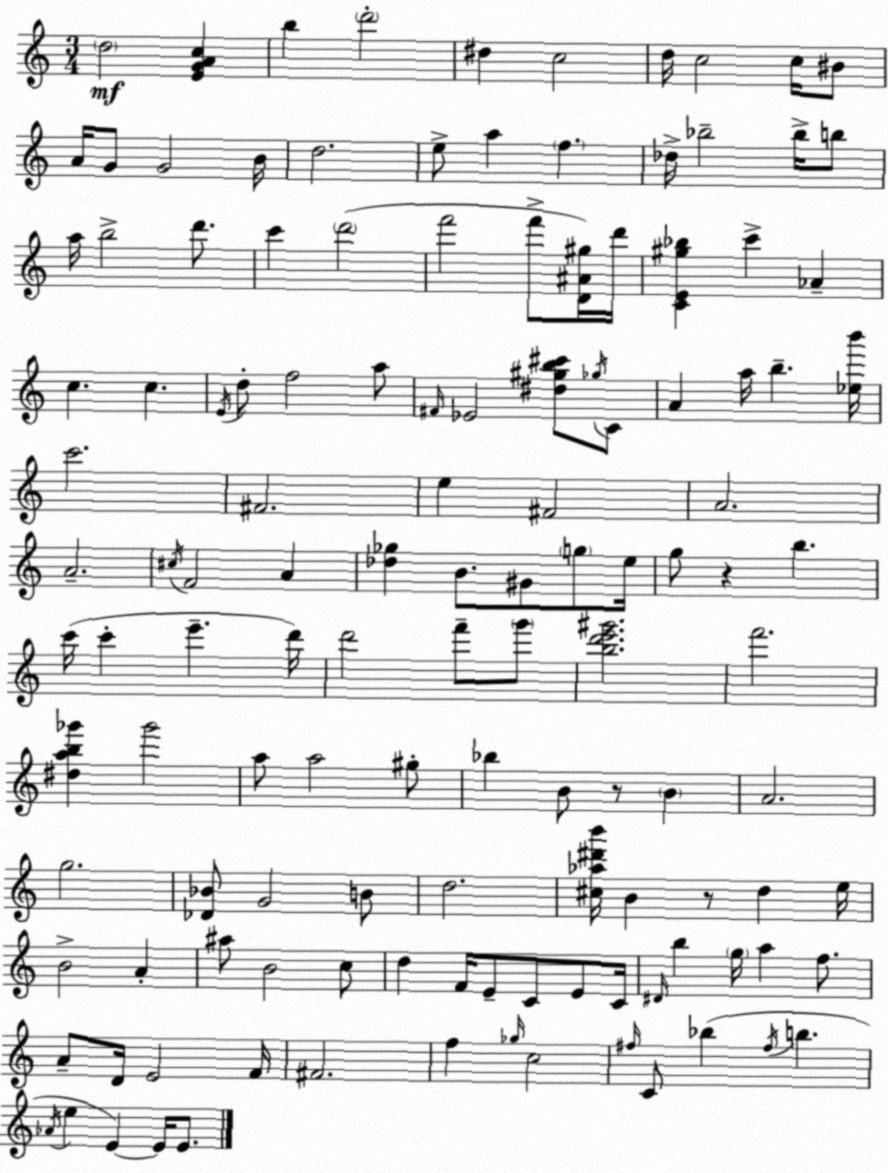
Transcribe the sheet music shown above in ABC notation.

X:1
T:
M:3/4
L:1/8
K:Am
!mf!d4 [EGAc]2 | b2 .d'4 | ^d2 c4 | d/2 c4 c/2 ^B |
A/2 G G4 B/2 | d6 | !accent!e a2 f3 | !accent!_d/2 !tenuto!_b4 !accent!_b/2 =b |
a/2 !accent!b4 d'3/2 | c'2 (d'4 | f'4 !accent!f' [D^A^g]/2) d'/2 | [CE^g_b]2 !accent!c'2 !tenuto!_A2 |
c3 c3 | {/E/2} .d f4 a | {^F/2} _E4 [^d^gb^c'] {/_g/2} =C | A2 a/2 !tenuto!b3 [_eb']/2 |
c'6 | ^F6 | e2 ^F4 | A6 |
!tenuto!A6 | {/^c/2} F4 A2 | [_d_g]2 B3/2 ^G =g e/2 | g z2 b3 |
(c'/2 .c'2 !tenuto!e'3 d'/2) | d'4 !tenuto!f' g' | [bd'e'^g']6 | f'6 |
[^dab_g']2 _g'4 | a a4 .^g | _b2 =B z =B2 | A6 |
g6 | [_D_B] G4 =B | d6 | [^c_a^d'b']/2 B2 z =d2 e/2 |
!accent!B4 .A2 | ^a B4 c | d2 F/2 !tenuto!E C E C/2 | {^D/2} b2 g/2 a2 f3/2 |
!tenuto!A D/2 E4 F/2 | ^F6 | f2 {_g/2} c4 | {^f/2} C (_b2 {/^f/2} =b3 |
{/_A/2} e2 E2-) E/2 E3/2 |]